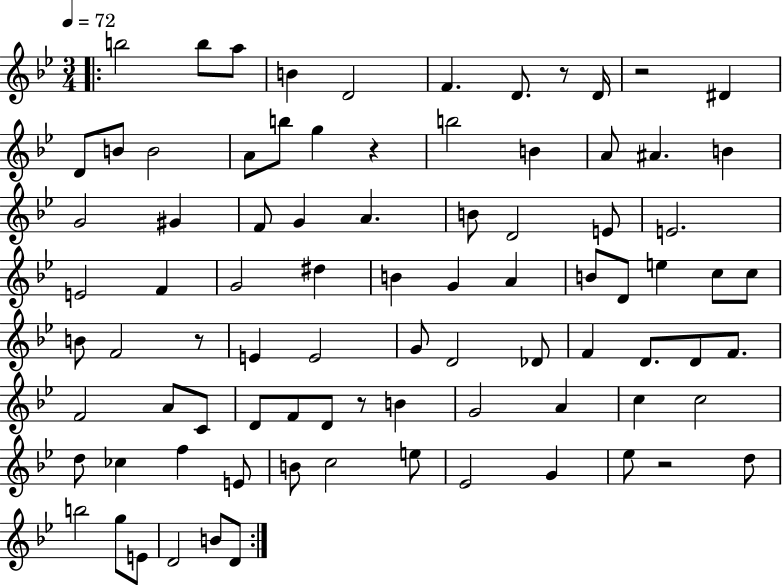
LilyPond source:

{
  \clef treble
  \numericTimeSignature
  \time 3/4
  \key bes \major
  \tempo 4 = 72
  \repeat volta 2 { \bar ".|:" b''2 b''8 a''8 | b'4 d'2 | f'4. d'8. r8 d'16 | r2 dis'4 | \break d'8 b'8 b'2 | a'8 b''8 g''4 r4 | b''2 b'4 | a'8 ais'4. b'4 | \break g'2 gis'4 | f'8 g'4 a'4. | b'8 d'2 e'8 | e'2. | \break e'2 f'4 | g'2 dis''4 | b'4 g'4 a'4 | b'8 d'8 e''4 c''8 c''8 | \break b'8 f'2 r8 | e'4 e'2 | g'8 d'2 des'8 | f'4 d'8. d'8 f'8. | \break f'2 a'8 c'8 | d'8 f'8 d'8 r8 b'4 | g'2 a'4 | c''4 c''2 | \break d''8 ces''4 f''4 e'8 | b'8 c''2 e''8 | ees'2 g'4 | ees''8 r2 d''8 | \break b''2 g''8 e'8 | d'2 b'8 d'8 | }
}